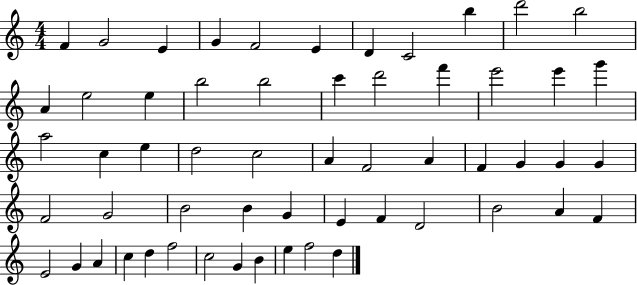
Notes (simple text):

F4/q G4/h E4/q G4/q F4/h E4/q D4/q C4/h B5/q D6/h B5/h A4/q E5/h E5/q B5/h B5/h C6/q D6/h F6/q E6/h E6/q G6/q A5/h C5/q E5/q D5/h C5/h A4/q F4/h A4/q F4/q G4/q G4/q G4/q F4/h G4/h B4/h B4/q G4/q E4/q F4/q D4/h B4/h A4/q F4/q E4/h G4/q A4/q C5/q D5/q F5/h C5/h G4/q B4/q E5/q F5/h D5/q